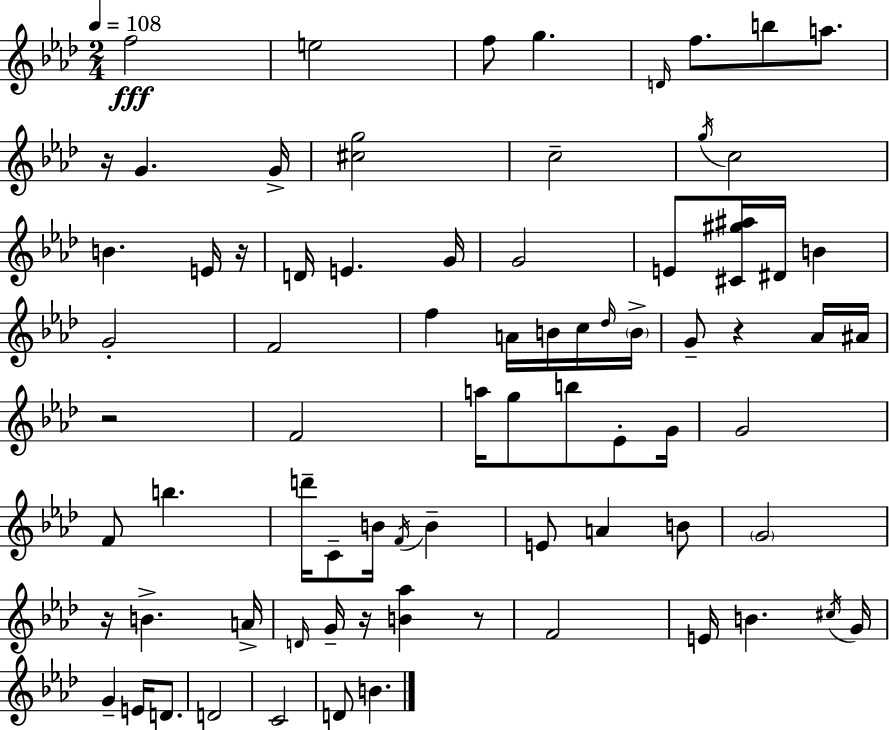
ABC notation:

X:1
T:
M:2/4
L:1/8
Q:1/4=108
K:Fm
!fff!f4 | =e4 | f g3 | {=D/2} f3/2 =b =a3/2 |
z/2 G3 !accent!G/2 | [^cg]4 | !tenuto!c4 | {/g/2} c4 |
=B3 =E/2 z/2 | =D/2 =E3 G/2 | G4 | =E [^C^g^a]/2 ^D/2 =B2 |
.G4 | F4 | f2 =A/2 =B/2 c/2 {d/2} !accent!=B/2 | !tenuto!G z2 A/2 ^A/2 |
z4 | F4 | =a/2 g =b .E G/2 | G4 |
F =b3 | !tenuto!=d'/2 !tenuto!C =B/2 {/F/2} !tenuto!=B2 | =E =A2 =B | G4 |
z/2 !accent!=B3 !accent!=A/2 | {=D/2} !tenuto!G/2 z/2 [=Ba]2 z | F4 | =E/2 =B3 {/^c/2} G/2 |
!tenuto!G2 =E/2 =D3/2 | =D4 | C4 | =D =B3 |]